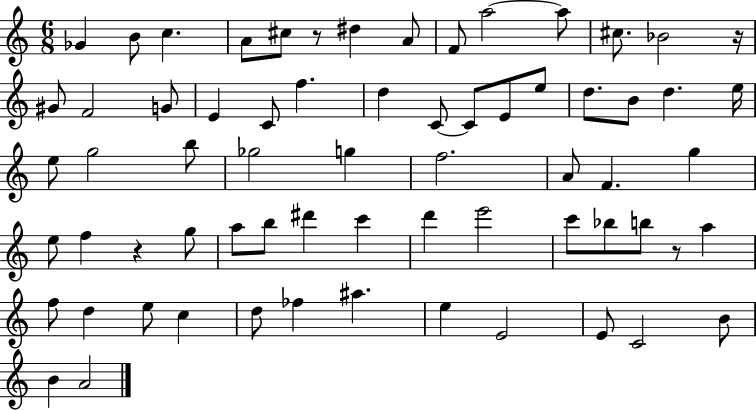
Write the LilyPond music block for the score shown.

{
  \clef treble
  \numericTimeSignature
  \time 6/8
  \key c \major
  ges'4 b'8 c''4. | a'8 cis''8 r8 dis''4 a'8 | f'8 a''2~ a''8 | cis''8. bes'2 r16 | \break gis'8 f'2 g'8 | e'4 c'8 f''4. | d''4 c'8~ c'8 e'8 e''8 | d''8. b'8 d''4. e''16 | \break e''8 g''2 b''8 | ges''2 g''4 | f''2. | a'8 f'4. g''4 | \break e''8 f''4 r4 g''8 | a''8 b''8 dis'''4 c'''4 | d'''4 e'''2 | c'''8 bes''8 b''8 r8 a''4 | \break f''8 d''4 e''8 c''4 | d''8 fes''4 ais''4. | e''4 e'2 | e'8 c'2 b'8 | \break b'4 a'2 | \bar "|."
}